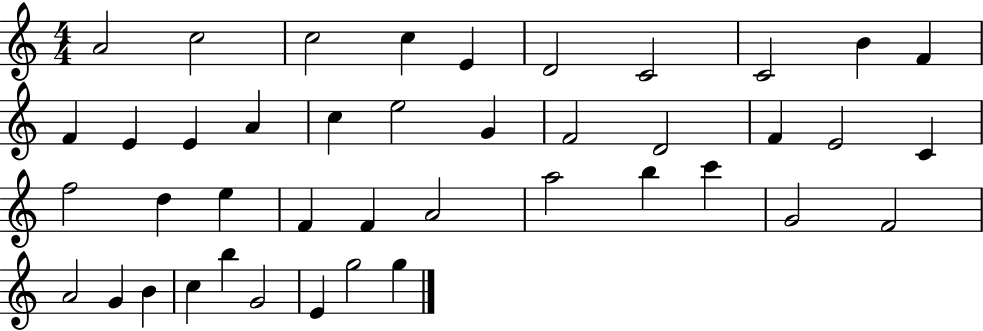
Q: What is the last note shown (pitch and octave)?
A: G5